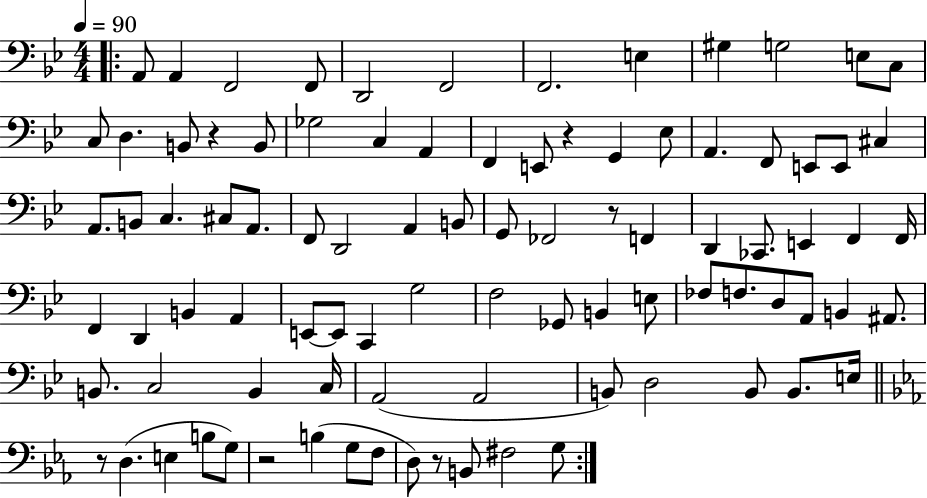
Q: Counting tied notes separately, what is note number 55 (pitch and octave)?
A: Gb2